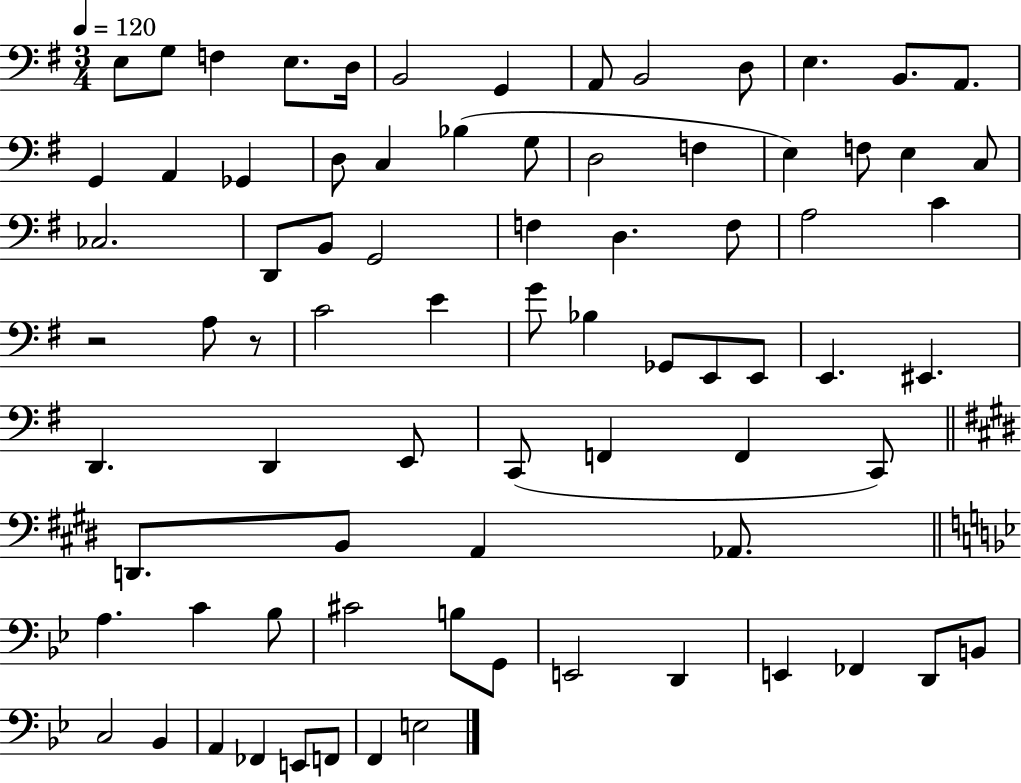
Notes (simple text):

E3/e G3/e F3/q E3/e. D3/s B2/h G2/q A2/e B2/h D3/e E3/q. B2/e. A2/e. G2/q A2/q Gb2/q D3/e C3/q Bb3/q G3/e D3/h F3/q E3/q F3/e E3/q C3/e Cb3/h. D2/e B2/e G2/h F3/q D3/q. F3/e A3/h C4/q R/h A3/e R/e C4/h E4/q G4/e Bb3/q Gb2/e E2/e E2/e E2/q. E#2/q. D2/q. D2/q E2/e C2/e F2/q F2/q C2/e D2/e. B2/e A2/q Ab2/e. A3/q. C4/q Bb3/e C#4/h B3/e G2/e E2/h D2/q E2/q Fb2/q D2/e B2/e C3/h Bb2/q A2/q Fb2/q E2/e F2/e F2/q E3/h